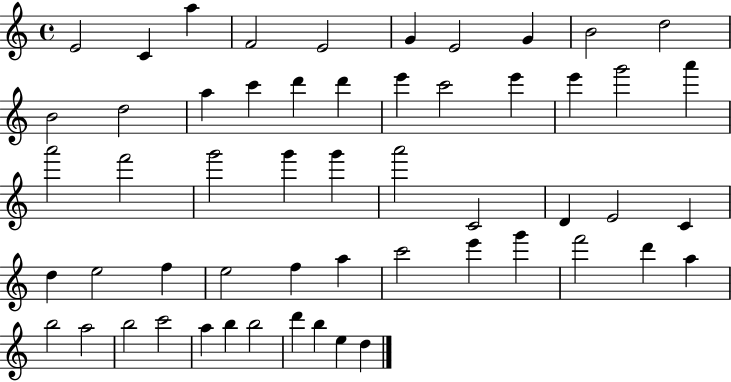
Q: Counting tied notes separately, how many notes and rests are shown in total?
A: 55